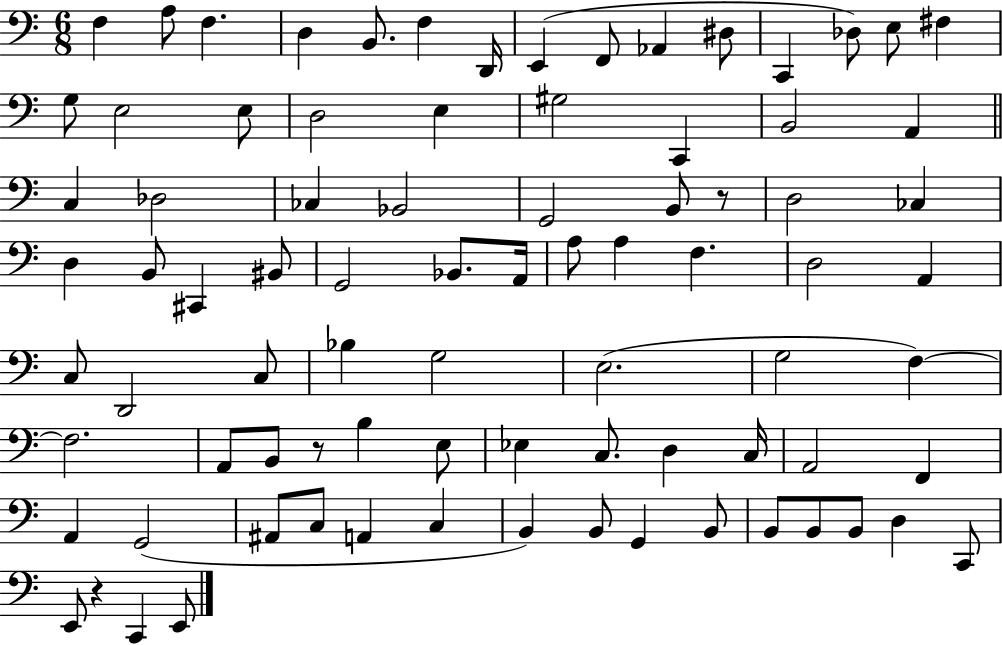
X:1
T:
M:6/8
L:1/8
K:C clef=bass
F,2 A, F,3 | D,2 B,,3/2 F,2 D,,/2 | (E,,2 F,, _A,,2 ^D, | C,,2 _D,) E, ^F,2 |
G, E,4 E, | D,4 E,2 | ^G,4 C,,2 | B,,4 A,,2 ||
K:Am clef=bass
C,2 _D,4 | _C,2 _B,,4 | G,,4 B,, z | D,4 _C,2 |
D,2 B,, ^C,,2 ^B,, | G,,4 _B,,3/2 A,,/2 | A, A,2 F,3 | D,4 A,,2 |
C, D,,4 C, | _B,2 G,4 | (E,6 | G,4 F,2-) |
F,6 | A,, B,, z B,2 E, | _E,2 C,3/2 D,2 C,/2 | A,,4 F,,2 |
A,,2 (G,,4 | ^A,, C, =A,,2 C,2 | B,,2) B,, G,,2 B,, | B,, B,, B,, D,2 C,, |
E,, z2 C,,2 E,, |]